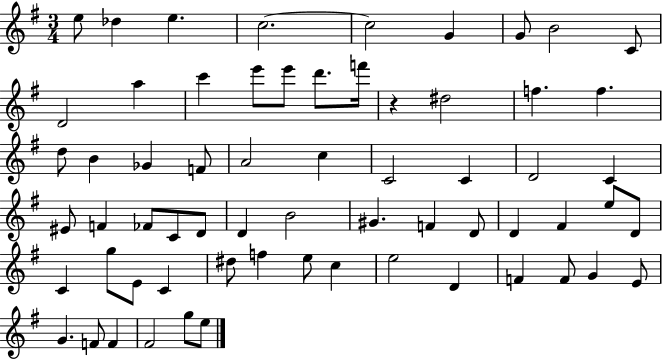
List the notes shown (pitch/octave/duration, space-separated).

E5/e Db5/q E5/q. C5/h. C5/h G4/q G4/e B4/h C4/e D4/h A5/q C6/q E6/e E6/e D6/e. F6/s R/q D#5/h F5/q. F5/q. D5/e B4/q Gb4/q F4/e A4/h C5/q C4/h C4/q D4/h C4/q E#4/e F4/q Fb4/e C4/e D4/e D4/q B4/h G#4/q. F4/q D4/e D4/q F#4/q E5/e D4/e C4/q G5/e E4/e C4/q D#5/e F5/q E5/e C5/q E5/h D4/q F4/q F4/e G4/q E4/e G4/q. F4/e F4/q F#4/h G5/e E5/e